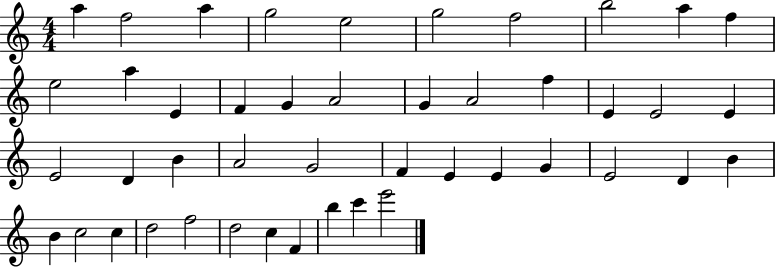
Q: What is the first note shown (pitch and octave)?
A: A5